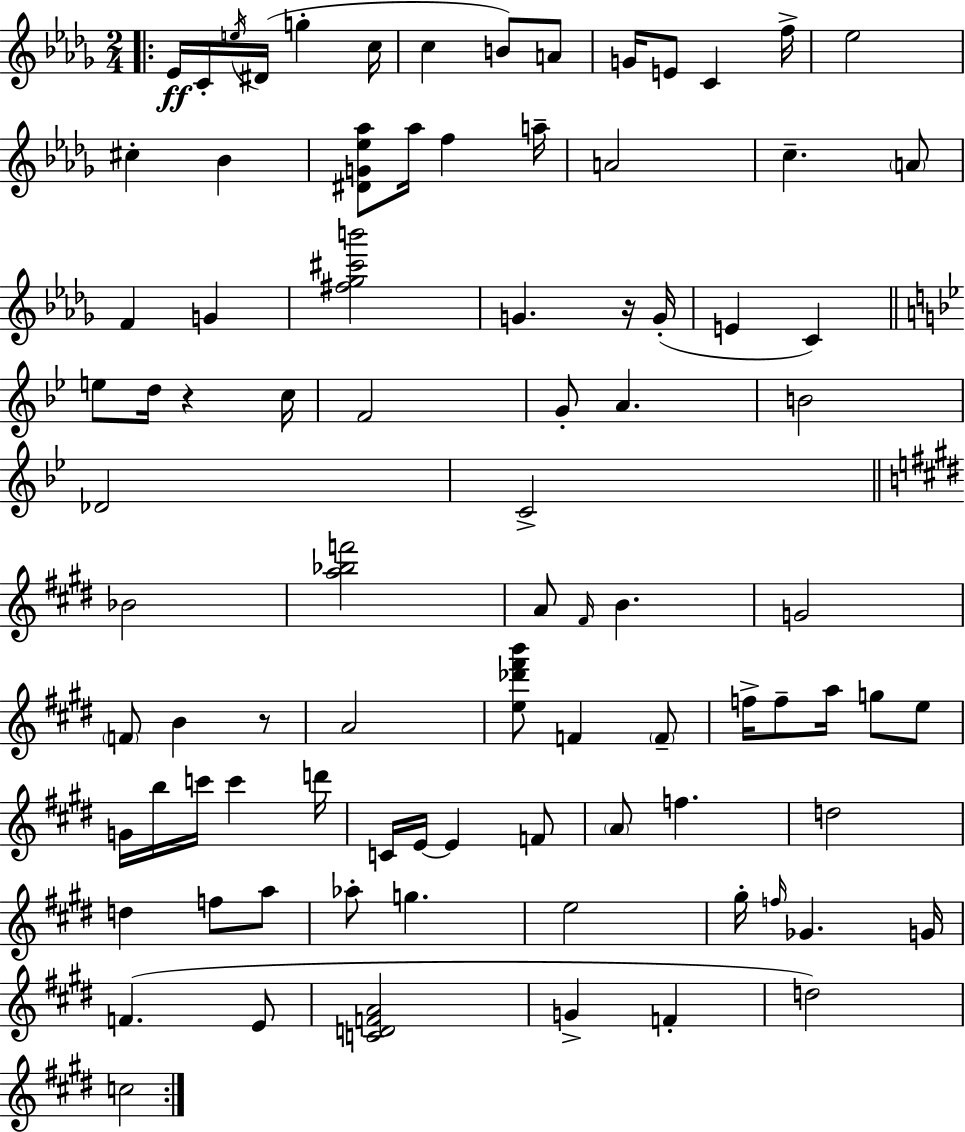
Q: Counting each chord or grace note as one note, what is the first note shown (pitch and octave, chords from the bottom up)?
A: Eb4